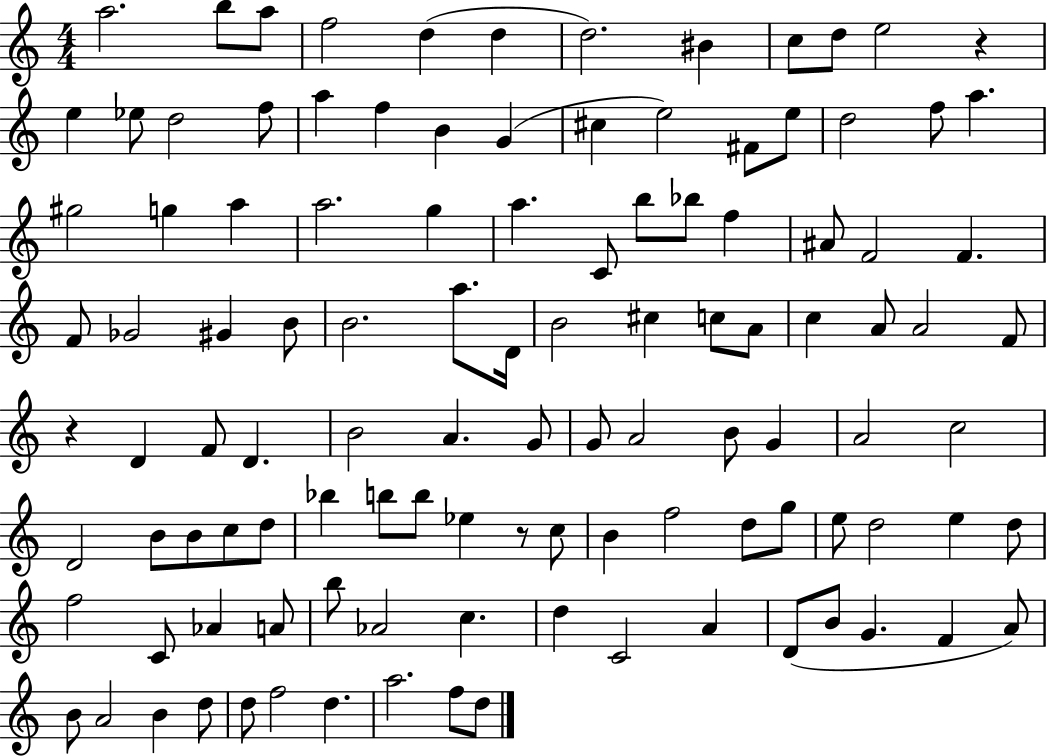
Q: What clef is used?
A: treble